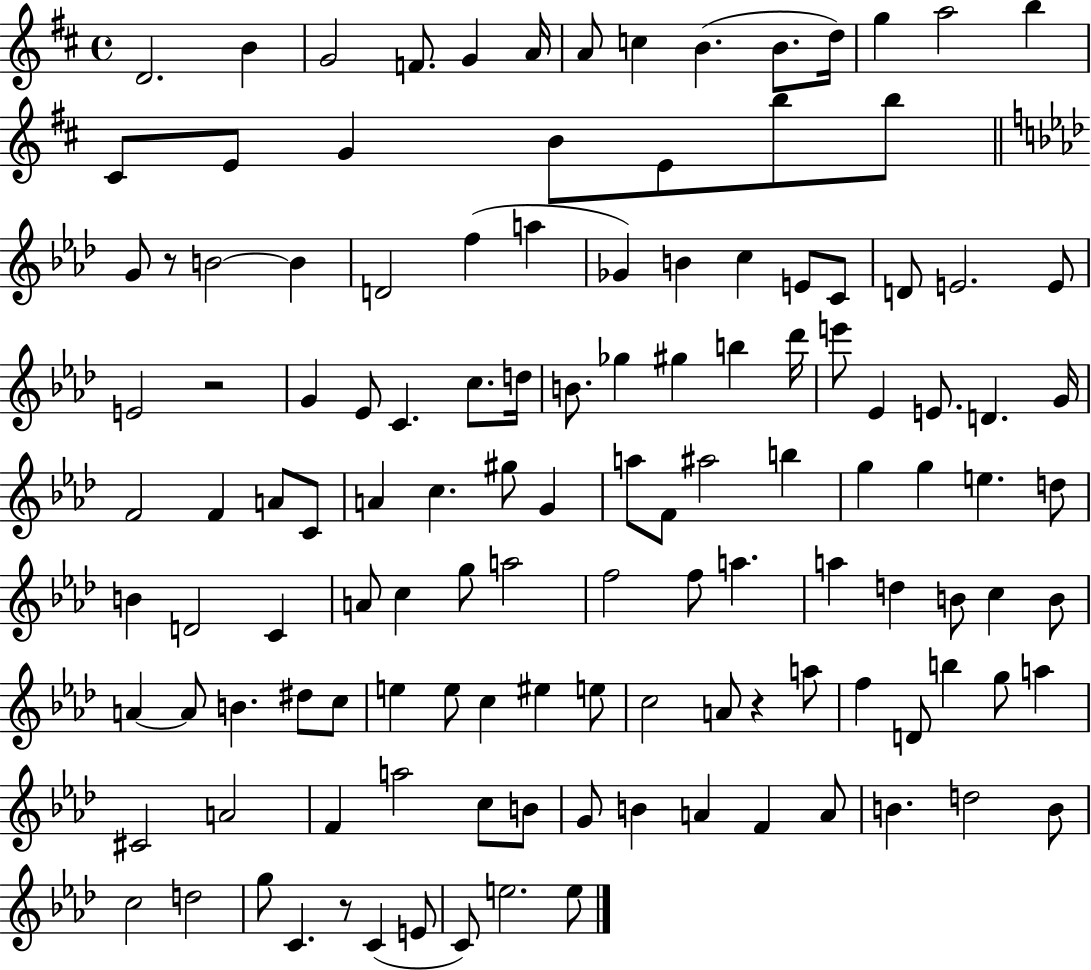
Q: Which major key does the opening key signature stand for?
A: D major